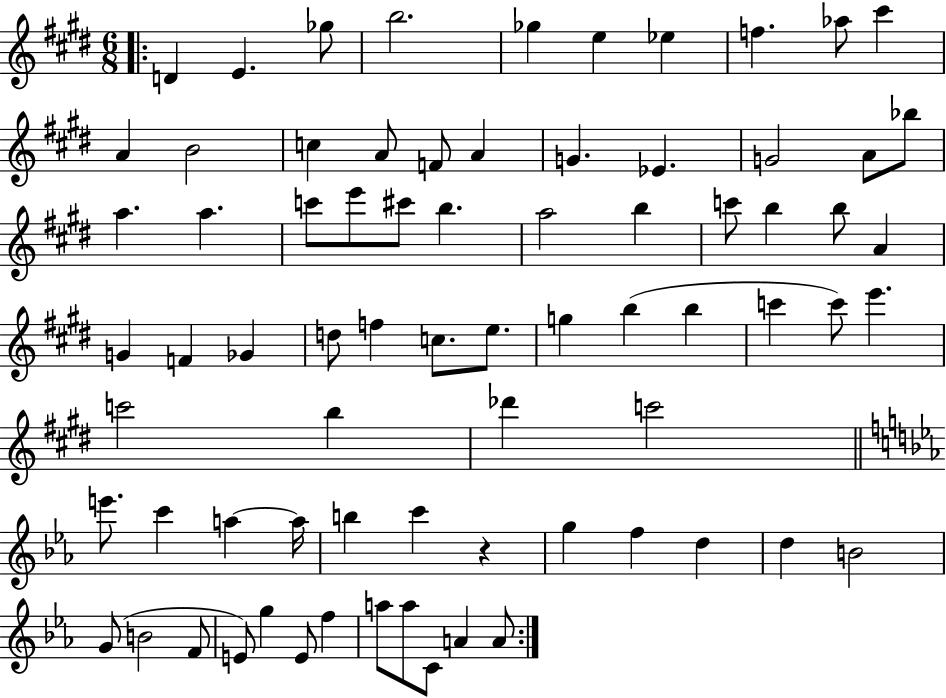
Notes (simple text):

D4/q E4/q. Gb5/e B5/h. Gb5/q E5/q Eb5/q F5/q. Ab5/e C#6/q A4/q B4/h C5/q A4/e F4/e A4/q G4/q. Eb4/q. G4/h A4/e Bb5/e A5/q. A5/q. C6/e E6/e C#6/e B5/q. A5/h B5/q C6/e B5/q B5/e A4/q G4/q F4/q Gb4/q D5/e F5/q C5/e. E5/e. G5/q B5/q B5/q C6/q C6/e E6/q. C6/h B5/q Db6/q C6/h E6/e. C6/q A5/q A5/s B5/q C6/q R/q G5/q F5/q D5/q D5/q B4/h G4/e B4/h F4/e E4/e G5/q E4/e F5/q A5/e A5/e C4/e A4/q A4/e